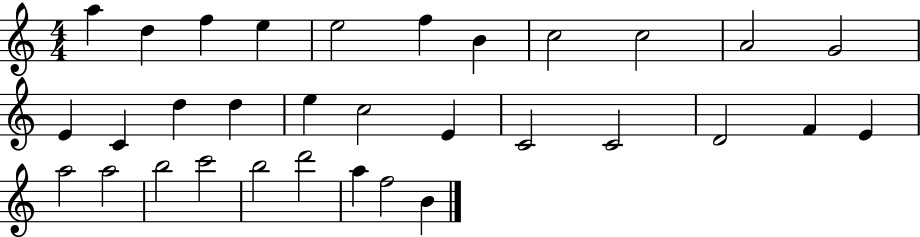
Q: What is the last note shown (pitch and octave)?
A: B4